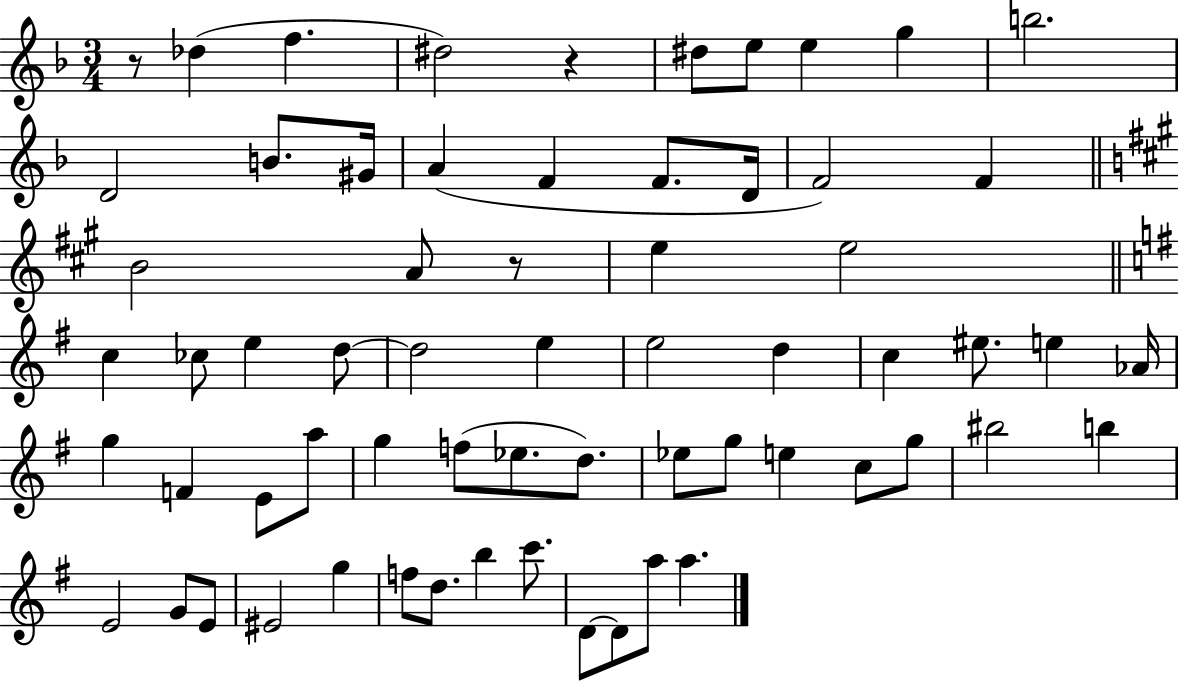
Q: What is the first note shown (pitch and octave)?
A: Db5